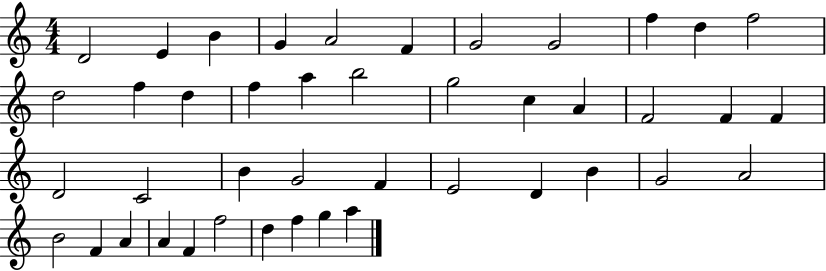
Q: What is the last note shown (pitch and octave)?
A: A5